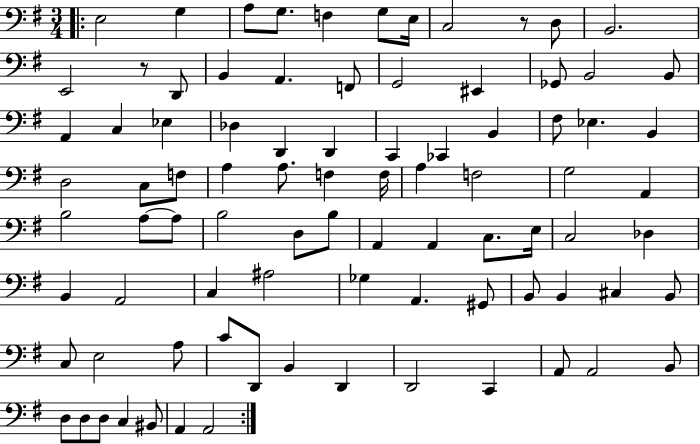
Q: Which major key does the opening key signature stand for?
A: G major